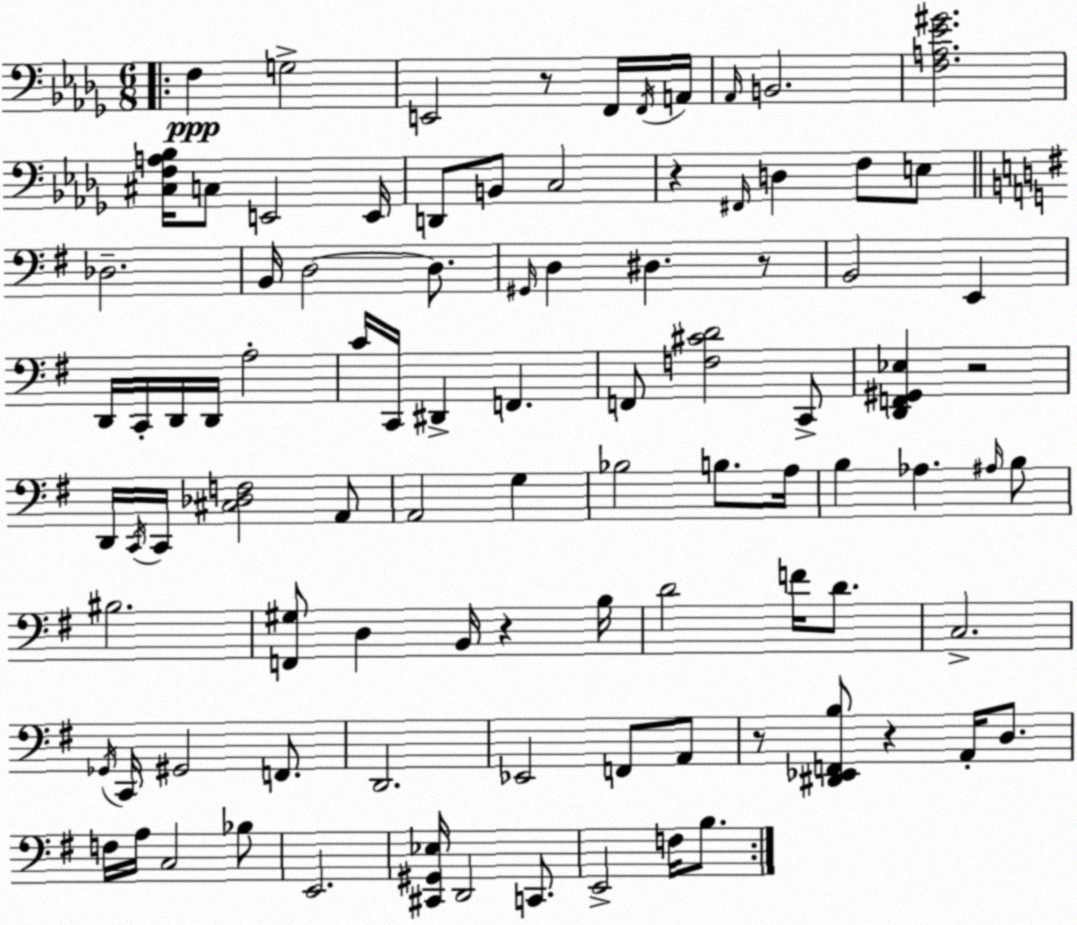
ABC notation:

X:1
T:
M:6/8
L:1/8
K:Bbm clef=bass
|: !ppp!F,2 !accent!=G,4 | =E,,4 z F,,/2 {/F,,/2} =A,,/2 | {A,,/2} =B,,6 | [F,=A,E^G]6 |
[^C,F,=A,B,]/2 =C, =E,,4 =E,,/2 | =D,, =B,, C,4 | z2 {^F,,/2} =D,2 =F, =E, ||
K:Em clef=bass
!tenuto!_D,6 | B,,/2 D,4- D,3/2 | {^G,,/2} D,2 ^D,3 z | B,,4 E,,2 |
D,,/2 .C,,/2 D,,/2 D,,/2 .A,4 | C/2 C,,/2 !accent!^D,,2 =F,,3 | =F,, [=F,^CD]4 !accent!=C,, | [D,,=F,,^G,,_E,]2 z4 |
D,,/2 {/C,,/2} C,,/2 [^C,_D,=F,]4 A,, | A,,4 G,2 | _B,4 =B,3/2 A,/2 | B,2 _A,3 {^A,/2} B, |
^B,6 | [=F,,^G,] D,2 B,,/2 z2 B,/2 | D4 =F/2 D3/2 | !accent!C,6 |
{/_G,,/2} C,,/2 ^G,,4 =F,,3/2 | D,,6 | _E,,4 =F,, A,, | z [^D,,_E,,=F,,B,] z2 .A,,/2 =D,3/2 |
=F,/2 A,/2 C,4 _B, | E,,6 | [^C,,^G,,_E,]/2 D,,4 =C,,3/2 | !accent!E,,4 =F,/2 B,3/2 :|